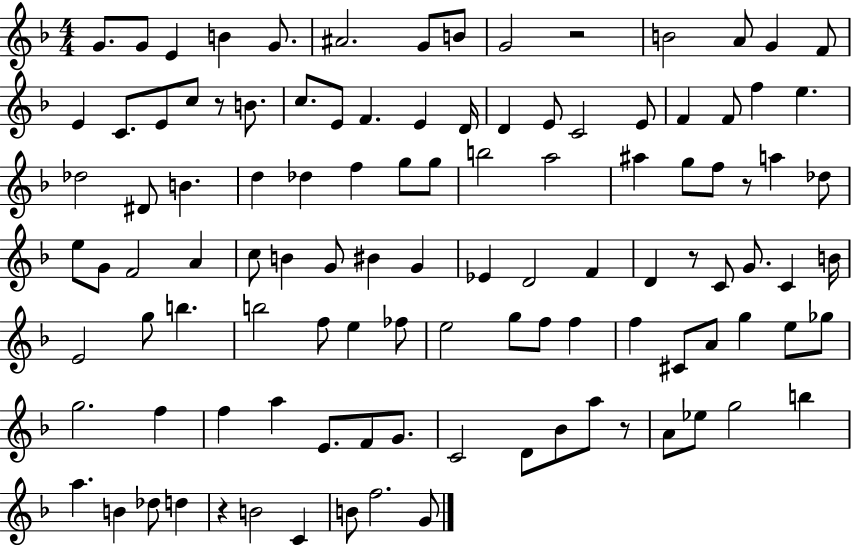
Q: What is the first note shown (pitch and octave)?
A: G4